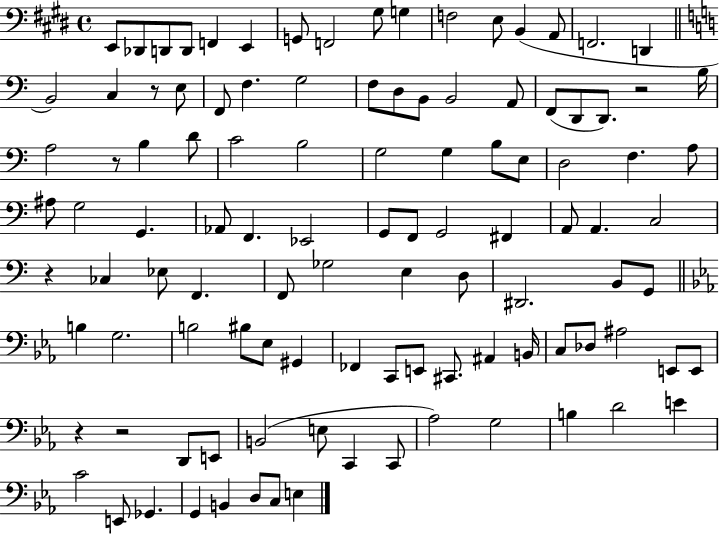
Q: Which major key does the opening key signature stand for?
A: E major